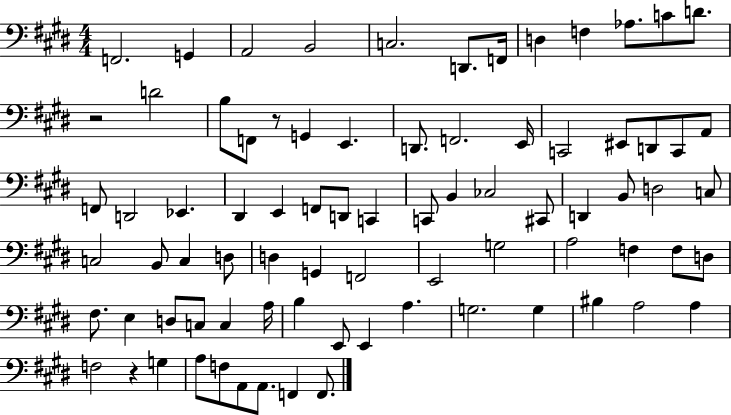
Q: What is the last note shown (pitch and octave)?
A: F2